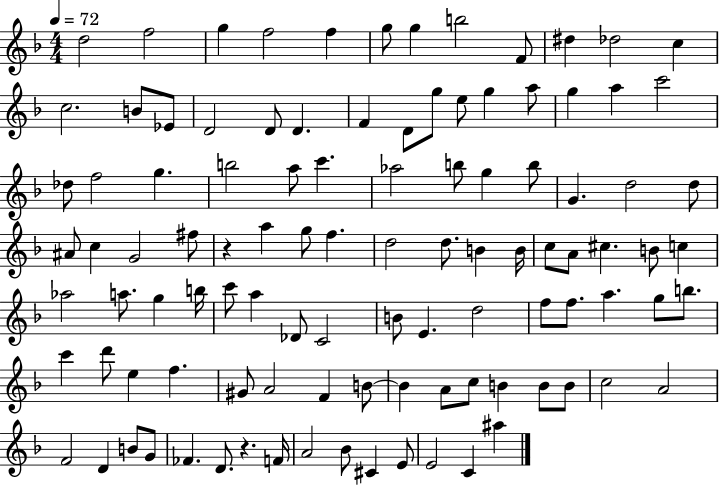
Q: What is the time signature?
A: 4/4